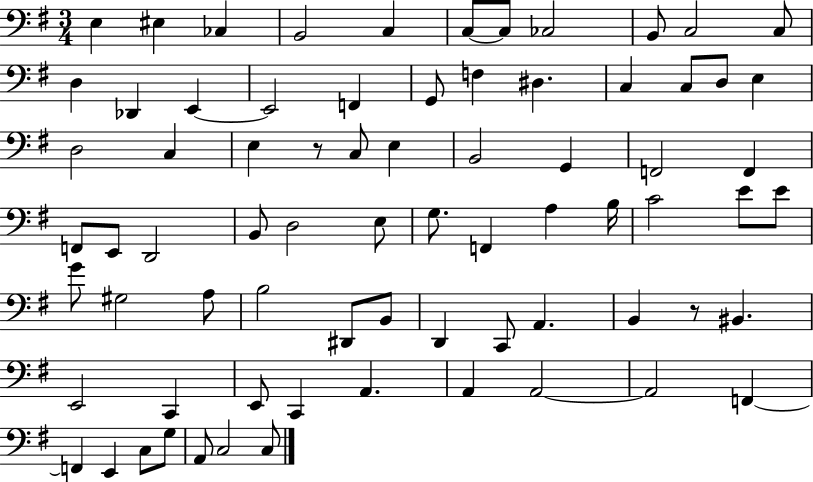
E3/q E#3/q Cb3/q B2/h C3/q C3/e C3/e Cb3/h B2/e C3/h C3/e D3/q Db2/q E2/q E2/h F2/q G2/e F3/q D#3/q. C3/q C3/e D3/e E3/q D3/h C3/q E3/q R/e C3/e E3/q B2/h G2/q F2/h F2/q F2/e E2/e D2/h B2/e D3/h E3/e G3/e. F2/q A3/q B3/s C4/h E4/e E4/e G4/e G#3/h A3/e B3/h D#2/e B2/e D2/q C2/e A2/q. B2/q R/e B#2/q. E2/h C2/q E2/e C2/q A2/q. A2/q A2/h A2/h F2/q F2/q E2/q C3/e G3/e A2/e C3/h C3/e